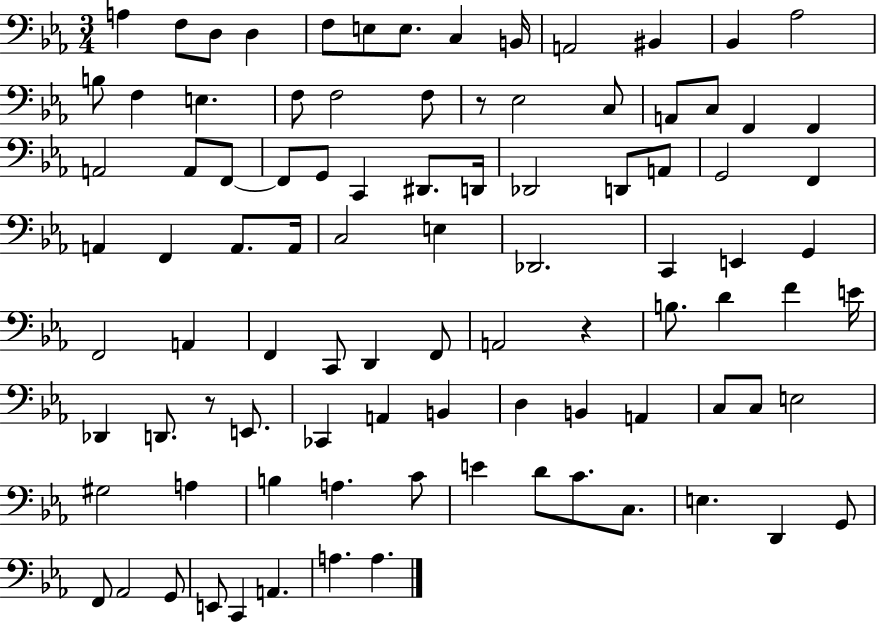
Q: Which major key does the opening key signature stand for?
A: Eb major